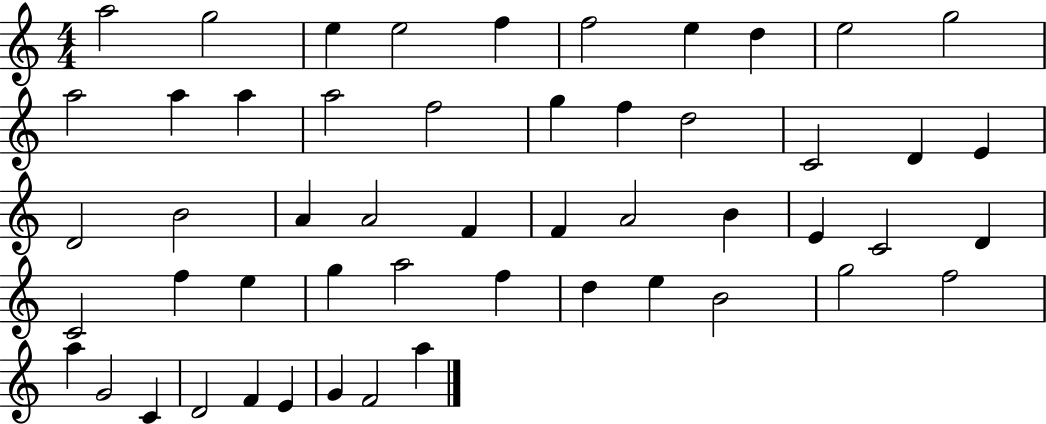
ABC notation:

X:1
T:
M:4/4
L:1/8
K:C
a4 g4 | e2 e4 f2 | f4 e2 d2 | e4 g4 |
a4 a2 a2 | a4 f4 | g2 f2 d4 | C4 D2 E2 |
D4 B4 | A2 A4 F2 | F2 A4 B2 | E2 C4 D2 |
C4 f2 e2 | g2 a4 f2 | d2 e2 B4 | g4 f4 |
a2 G4 C2 | D4 F2 E2 | G2 F4 a2 |]